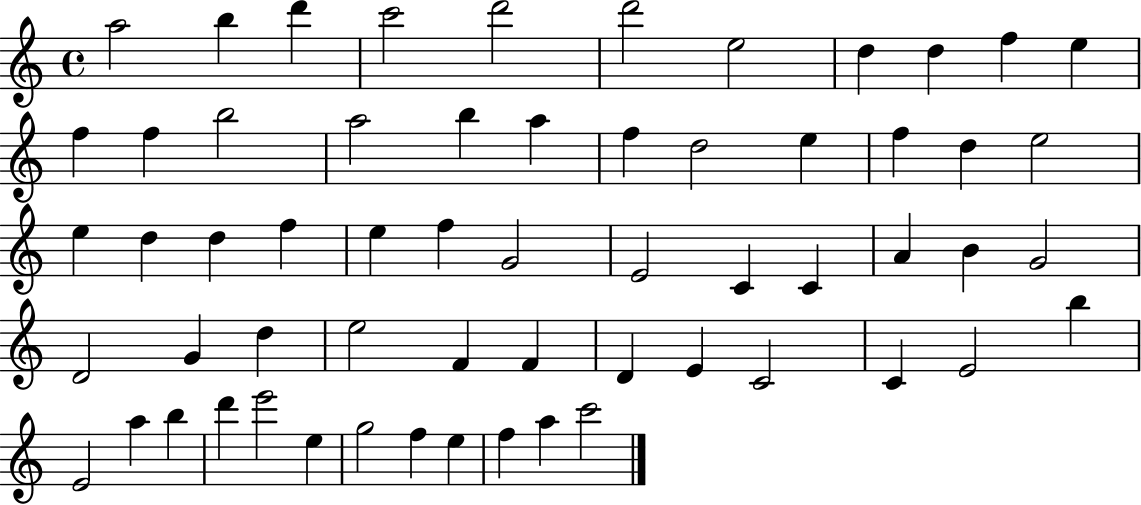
{
  \clef treble
  \time 4/4
  \defaultTimeSignature
  \key c \major
  a''2 b''4 d'''4 | c'''2 d'''2 | d'''2 e''2 | d''4 d''4 f''4 e''4 | \break f''4 f''4 b''2 | a''2 b''4 a''4 | f''4 d''2 e''4 | f''4 d''4 e''2 | \break e''4 d''4 d''4 f''4 | e''4 f''4 g'2 | e'2 c'4 c'4 | a'4 b'4 g'2 | \break d'2 g'4 d''4 | e''2 f'4 f'4 | d'4 e'4 c'2 | c'4 e'2 b''4 | \break e'2 a''4 b''4 | d'''4 e'''2 e''4 | g''2 f''4 e''4 | f''4 a''4 c'''2 | \break \bar "|."
}